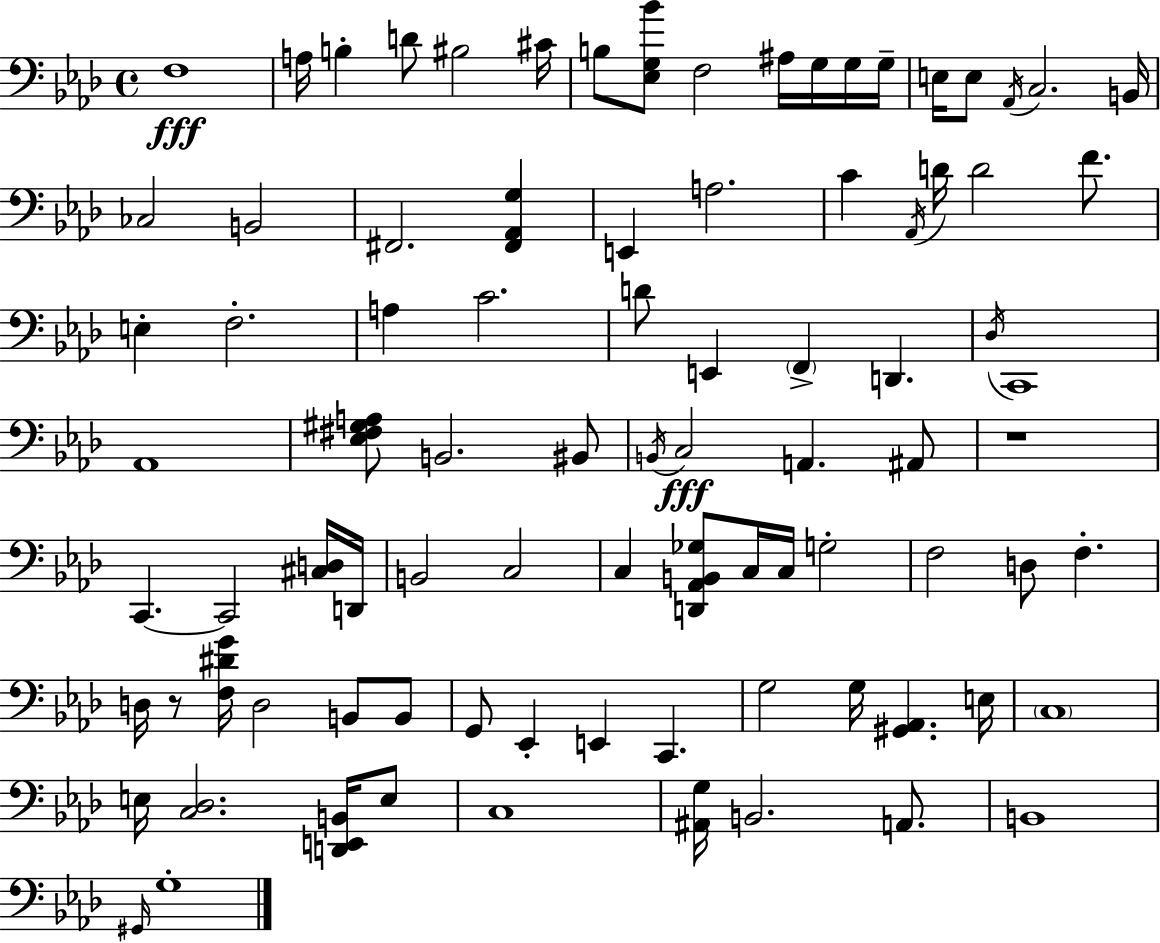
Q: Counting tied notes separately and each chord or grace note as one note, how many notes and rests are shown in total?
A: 88